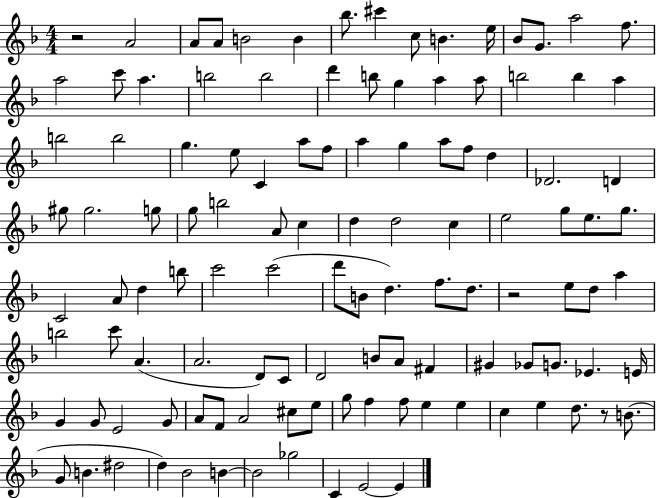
R/h A4/h A4/e A4/e B4/h B4/q Bb5/e. C#6/q C5/e B4/q. E5/s Bb4/e G4/e. A5/h F5/e. A5/h C6/e A5/q. B5/h B5/h D6/q B5/e G5/q A5/q A5/e B5/h B5/q A5/q B5/h B5/h G5/q. E5/e C4/q A5/e F5/e A5/q G5/q A5/e F5/e D5/q Db4/h. D4/q G#5/e G#5/h. G5/e G5/e B5/h A4/e C5/q D5/q D5/h C5/q E5/h G5/e E5/e. G5/e. C4/h A4/e D5/q B5/e C6/h C6/h D6/e B4/e D5/q. F5/e. D5/e. R/h E5/e D5/e A5/q B5/h C6/e A4/q. A4/h. D4/e C4/e D4/h B4/e A4/e F#4/q G#4/q Gb4/e G4/e. Eb4/q. E4/s G4/q G4/e E4/h G4/e A4/e F4/e A4/h C#5/e E5/e G5/e F5/q F5/e E5/q E5/q C5/q E5/q D5/e. R/e B4/e. G4/e B4/q. D#5/h D5/q Bb4/h B4/q B4/h Gb5/h C4/q E4/h E4/q